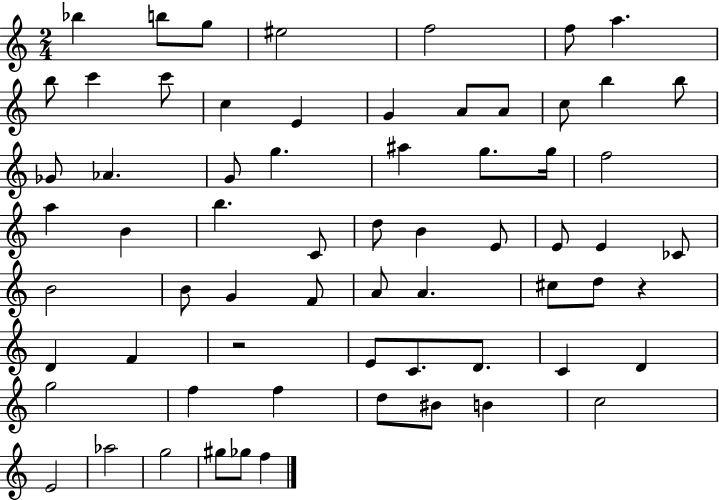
Bb5/q B5/e G5/e E#5/h F5/h F5/e A5/q. B5/e C6/q C6/e C5/q E4/q G4/q A4/e A4/e C5/e B5/q B5/e Gb4/e Ab4/q. G4/e G5/q. A#5/q G5/e. G5/s F5/h A5/q B4/q B5/q. C4/e D5/e B4/q E4/e E4/e E4/q Cb4/e B4/h B4/e G4/q F4/e A4/e A4/q. C#5/e D5/e R/q D4/q F4/q R/h E4/e C4/e. D4/e. C4/q D4/q G5/h F5/q F5/q D5/e B#4/e B4/q C5/h E4/h Ab5/h G5/h G#5/e Gb5/e F5/q